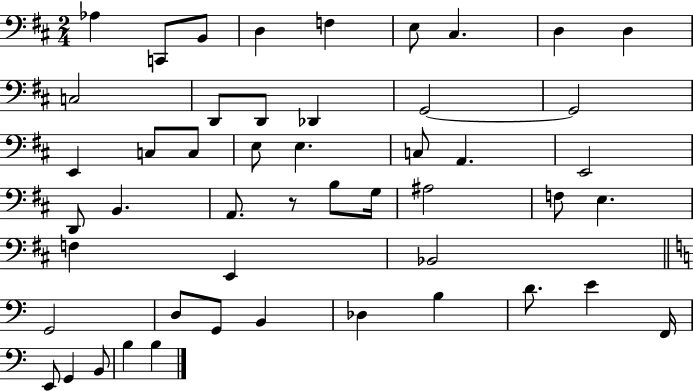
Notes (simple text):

Ab3/q C2/e B2/e D3/q F3/q E3/e C#3/q. D3/q D3/q C3/h D2/e D2/e Db2/q G2/h G2/h E2/q C3/e C3/e E3/e E3/q. C3/e A2/q. E2/h D2/e B2/q. A2/e. R/e B3/e G3/s A#3/h F3/e E3/q. F3/q E2/q Bb2/h G2/h D3/e G2/e B2/q Db3/q B3/q D4/e. E4/q F2/s E2/e G2/q B2/e B3/q B3/q